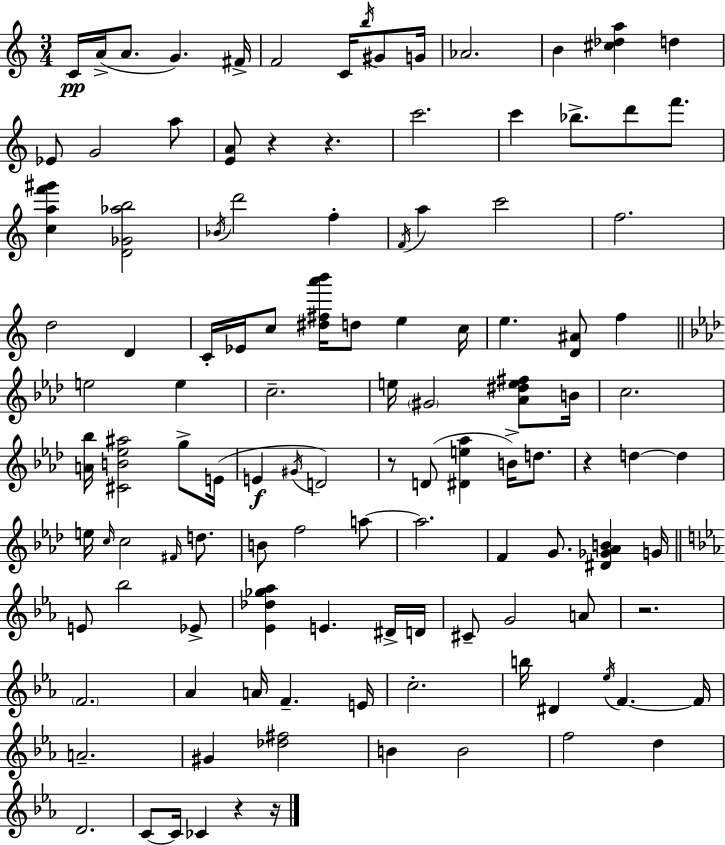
X:1
T:
M:3/4
L:1/8
K:Am
!pp!C/2 (!accent!A/2 A3/2 G3) !accent!^F/2 | F4 C/2 {/b/2} ^G =G/2 | _A6 | B2 [^c_da]2 =d2 |
_E G4 a | [EA] z2 z3 | c'6 | c'2 !accent!_b3/2 d' f'3/2 |
[caf'^g']2 [D_G_ab]4 | {/_B/2} d'4 .f2 | {/F/2} a2 c'4 | f6 |
d4 D2 | .C/2 _E/2 c [^d^fa'b']/2 =d =e2 c/2 | e3 [D^A] f2 ||
K:Ab
=e4 =e2 | !tenuto!c6 | =e/2 ^G4 [A^d=e^f] =B/2 | c6 |
[=Ab]/2 [^C=Be^a]4 !accent!g (=E/2 | !f!=E2 {/^G/2} =D4) | z (=D [^D=ea]2 !accent!=B/2) =d3/2 | z2 =d2- =d2 |
=e/2 {c/2} c4 {^F/2} =d3/2 | =B f4 =a- | =a6 | F2 G3/2 [^D_GA=B]2 =G/2 ||
K:Eb
=E b4 !accent!_E | [E_d_ga]2 =E3 !accent!^D/2 =D/2 | !tenuto!^C G4 =A | z6 |
F6 | A2 =A/2 !tenuto!F3 =E/2 | .c6 | =b/2 ^D2 {/e/2} F3- F/2 |
!tenuto!=A6 | ^G2 [_d^f]4 | =B2 =B4 | f4 d2 |
D6 | C- C/2 _C2 z2 z/2 |]